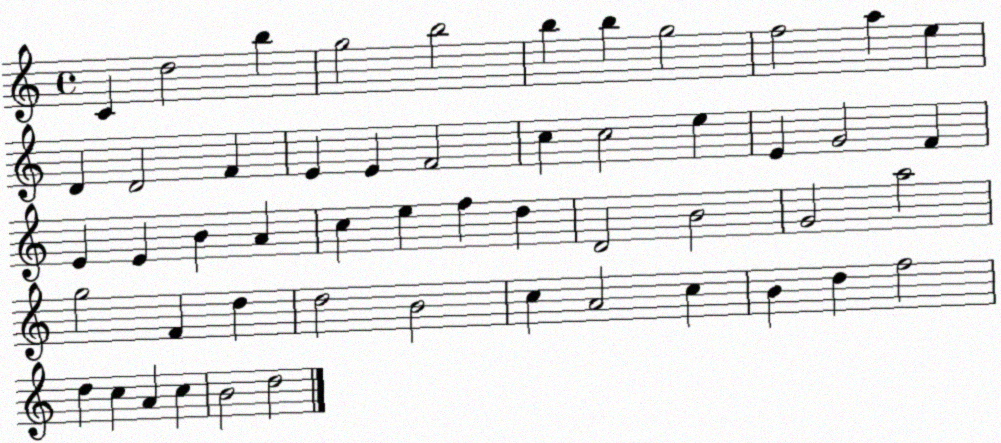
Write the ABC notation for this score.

X:1
T:
M:C
L:1/8
K:C
C2 d4 b2 | g4 b4 | b2 b2 g4 | f4 a2 e2 |
D2 D4 F2 | E2 E2 F4 | c2 c4 e2 | E2 G4 F2 |
E2 E2 B2 A2 | c2 e2 f2 d2 | D4 B4 | G4 a4 |
g4 F2 d2 | d4 B4 | c2 A4 c2 | B2 d2 f4 |
d2 c2 A2 c2 | B4 d4 |]